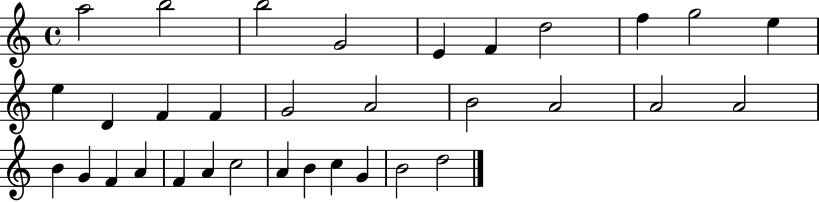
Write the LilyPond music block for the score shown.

{
  \clef treble
  \time 4/4
  \defaultTimeSignature
  \key c \major
  a''2 b''2 | b''2 g'2 | e'4 f'4 d''2 | f''4 g''2 e''4 | \break e''4 d'4 f'4 f'4 | g'2 a'2 | b'2 a'2 | a'2 a'2 | \break b'4 g'4 f'4 a'4 | f'4 a'4 c''2 | a'4 b'4 c''4 g'4 | b'2 d''2 | \break \bar "|."
}